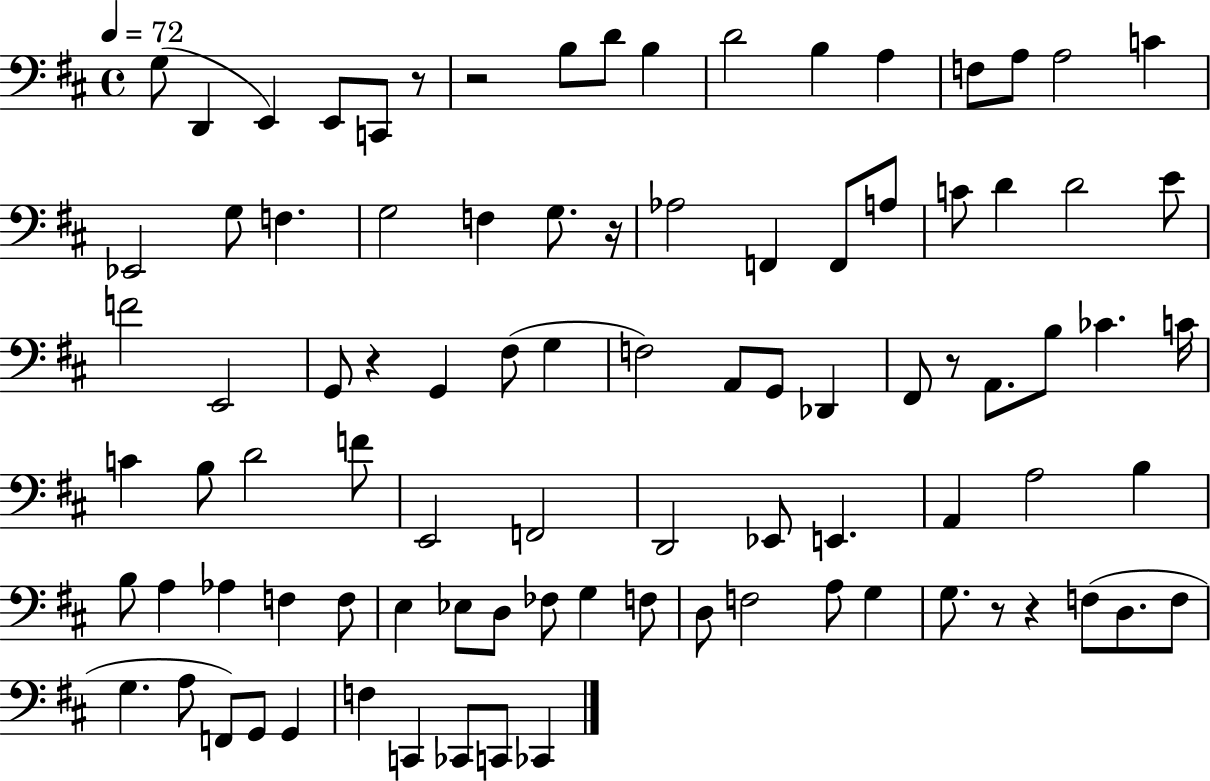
{
  \clef bass
  \time 4/4
  \defaultTimeSignature
  \key d \major
  \tempo 4 = 72
  g8( d,4 e,4) e,8 c,8 r8 | r2 b8 d'8 b4 | d'2 b4 a4 | f8 a8 a2 c'4 | \break ees,2 g8 f4. | g2 f4 g8. r16 | aes2 f,4 f,8 a8 | c'8 d'4 d'2 e'8 | \break f'2 e,2 | g,8 r4 g,4 fis8( g4 | f2) a,8 g,8 des,4 | fis,8 r8 a,8. b8 ces'4. c'16 | \break c'4 b8 d'2 f'8 | e,2 f,2 | d,2 ees,8 e,4. | a,4 a2 b4 | \break b8 a4 aes4 f4 f8 | e4 ees8 d8 fes8 g4 f8 | d8 f2 a8 g4 | g8. r8 r4 f8( d8. f8 | \break g4. a8 f,8) g,8 g,4 | f4 c,4 ces,8 c,8 ces,4 | \bar "|."
}